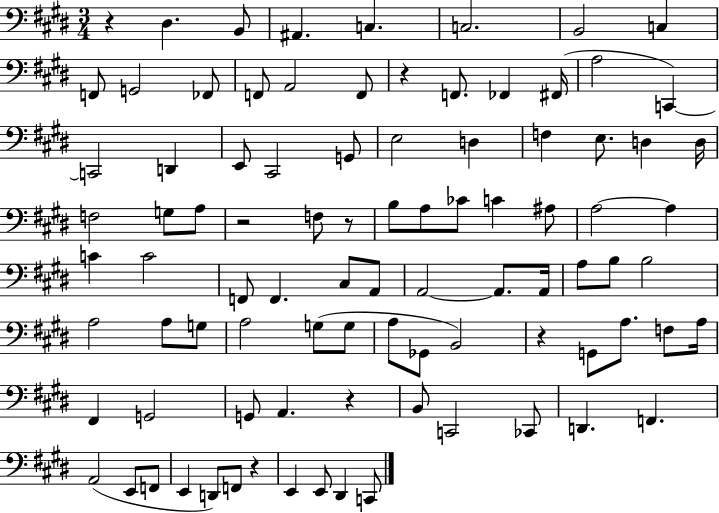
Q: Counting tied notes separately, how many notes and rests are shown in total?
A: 91